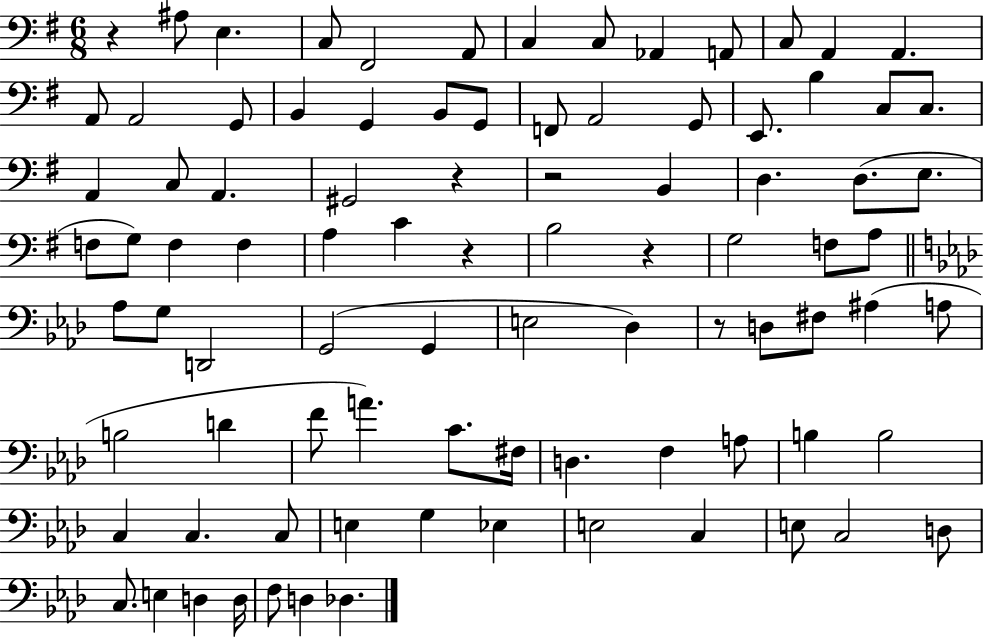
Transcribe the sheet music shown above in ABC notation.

X:1
T:
M:6/8
L:1/8
K:G clef=bass
z2 ^A, E,3 | C, F,,4 A,, | C,2 C, _A,,2 =A,, | C, A,,2 A,,3 |
A,, A,,4 G,, | B,,2 G,,2 B,, G,, | =F,, A,,4 G,, | E,,3/2 B,2 C, C,3/2 |
A,,2 C, A,,3 | ^G,,4 z2 | z4 B,,2 | D,3 (D,3/2 E,3/2 |
=F, G,) =F,2 =F,2 | A,2 C2 z2 | B,4 z2 | G,4 =F, A, ||
K:Ab clef=bass
A, G, =D,,4 | (G,,4 G,,2 | =E,4 D,2) | z =D, ^F, (^A,2 =A, |
=B,4 =D2 | F =A3) C3/2 ^F,/2 | =D,3 F,2 =A, | =B,2 =B,4 |
C,2 C,3 C, | =E,2 G,2 _E,2 | =E,4 C,2 | =E, C,4 =D, |
C,3/2 =E,2 =D,2 =D,/2 | F, =D,2 _D,3 |]